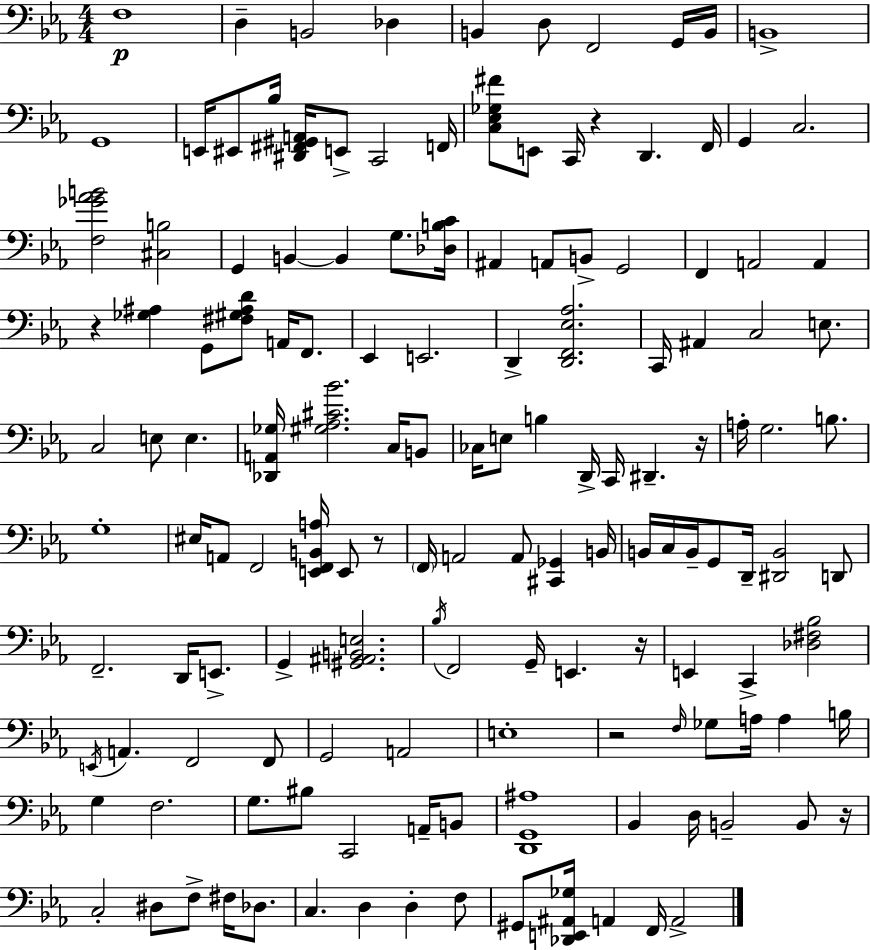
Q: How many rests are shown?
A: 7